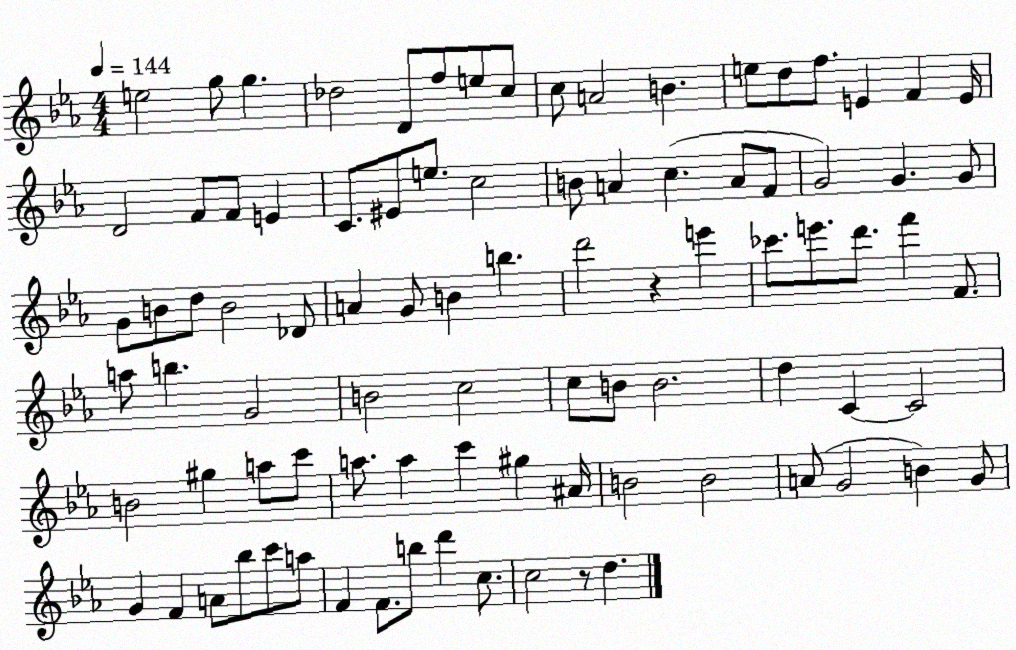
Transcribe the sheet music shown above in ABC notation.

X:1
T:
M:4/4
L:1/8
Q:1/4=144
K:Eb
=e4 g g3 | _d4 =D f =e c | c =A4 =B3 | =e d f3/2 =E2 F2 =E/2 |
D4 F F =E2 | C3/2 ^E =e3/2 c4 | =B =A2 (c3 =A F | G4) G3 G |
G =B d =B4 _D | =A2 G =B2 =b3 | d'4 z2 =e'2 | _c'3/2 =e'3/2 d'3/2 f'2 F3/2 |
=a =b3 G4 | =B4 c4 | c =B =B6 | d2 C2- C4 |
=B4 ^g2 =a c' | =a3/2 =a2 c'2 ^g2 ^A/2 | =B4 =B4 | (=A G4 =B2) G |
G2 F2 =A b c' =a | F2 F3/2 =b d'2 c3/2 | c4 z d3 |]